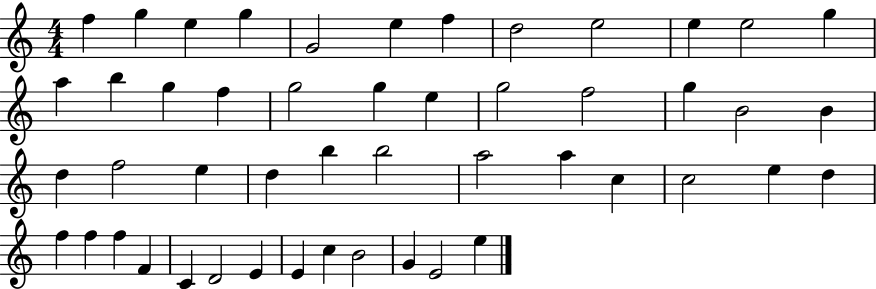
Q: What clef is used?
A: treble